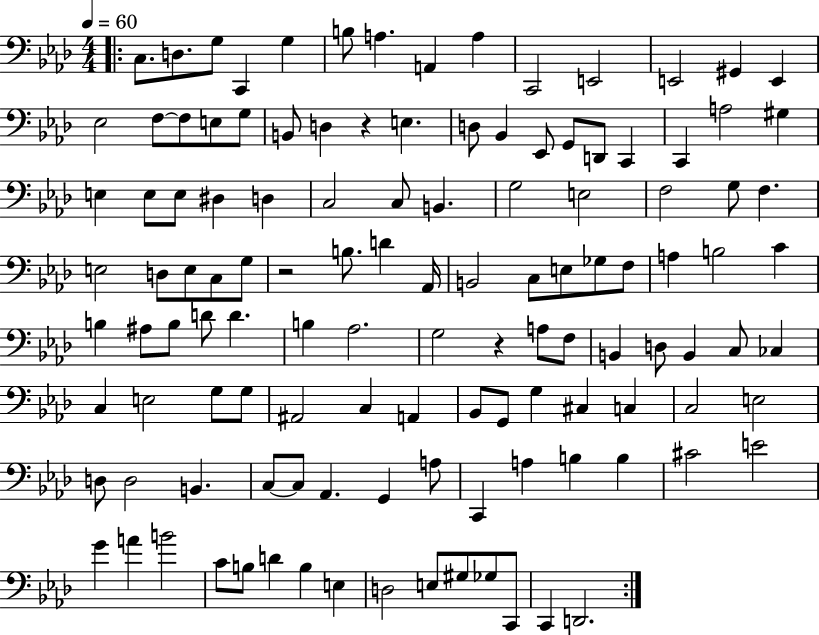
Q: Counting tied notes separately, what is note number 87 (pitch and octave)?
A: C3